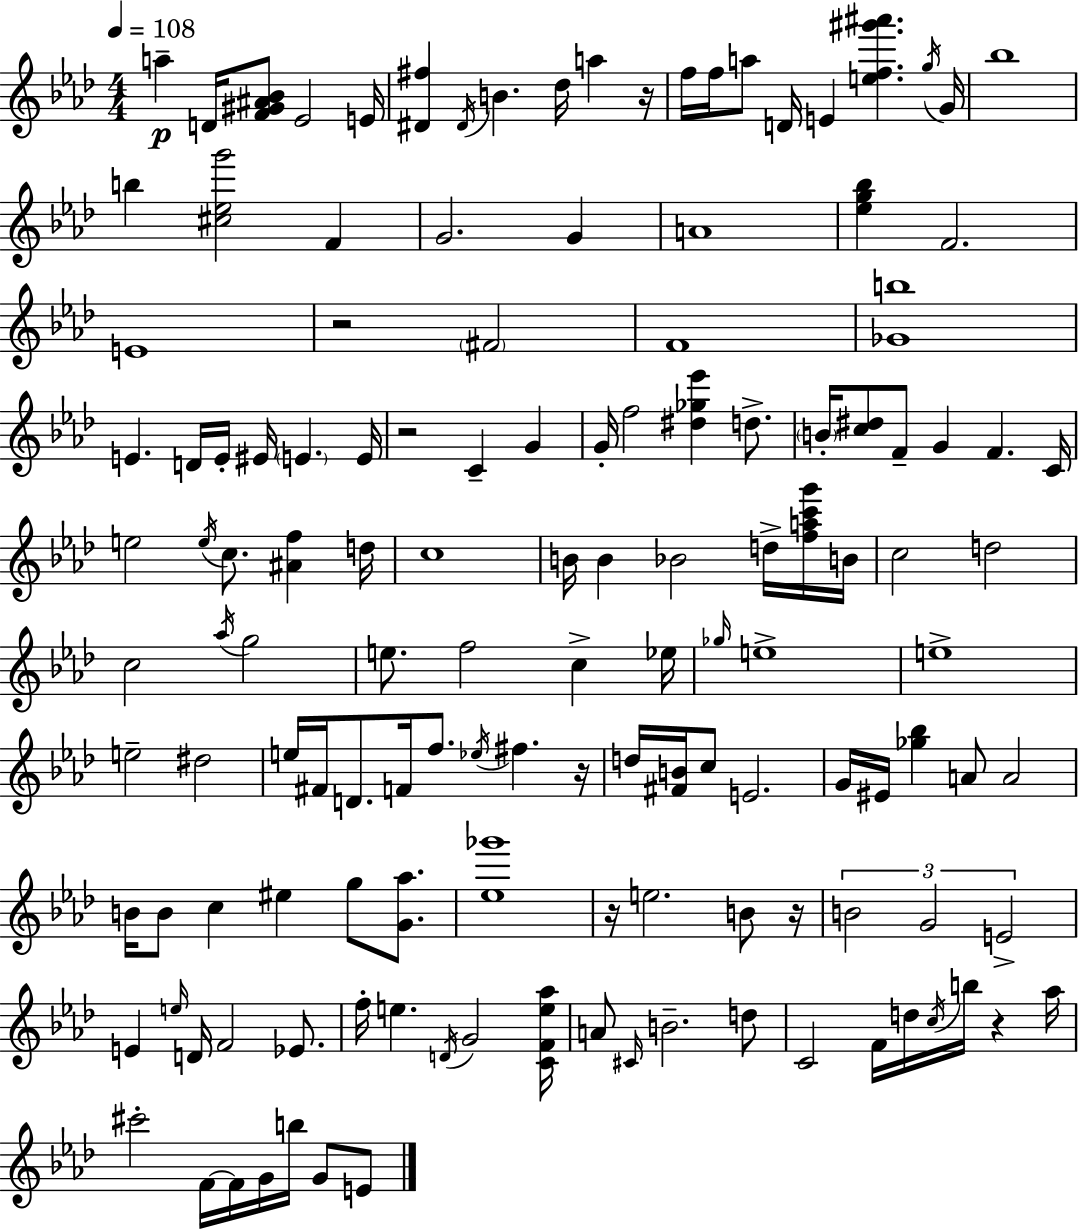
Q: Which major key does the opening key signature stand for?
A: Ab major